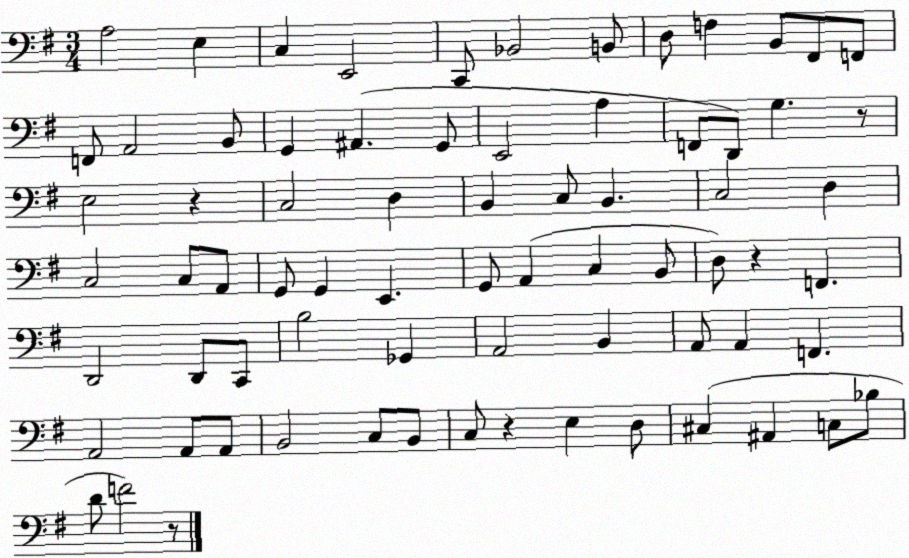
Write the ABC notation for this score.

X:1
T:
M:3/4
L:1/8
K:G clef=bass
A,4 E,2 | C,2 E,,4 | C,, _B,,4 =B,, | D, =F,2 B,, ^F,, =F,, |
=F,, A,,4 B,, | G,,2 (^A,,3 G,, | E,,4 A,2 | =F,, D,,) G,3 z |
E,4 z2 | C,4 D,2 | B,,2 C, B,,3 | C,4 D,2 |
C,4 C, A,, | G,, G,,2 E,,3 | G,, (A,,2 C,2 B,, | D,) z2 =F,,3 |
D,,4 D,, C,, | B,4 _G,,2 | A,,4 B,,2 | A,, A,,2 =F,,3 |
A,,4 A,, A,, | B,,4 C, B,, | C, z2 E,2 D, | (^C,2 ^A,,2 =C, _B, |
D =F4) z |]